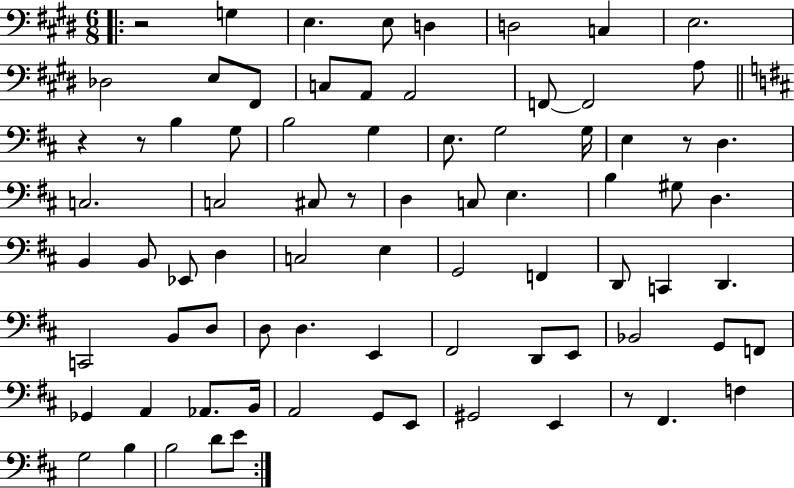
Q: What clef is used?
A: bass